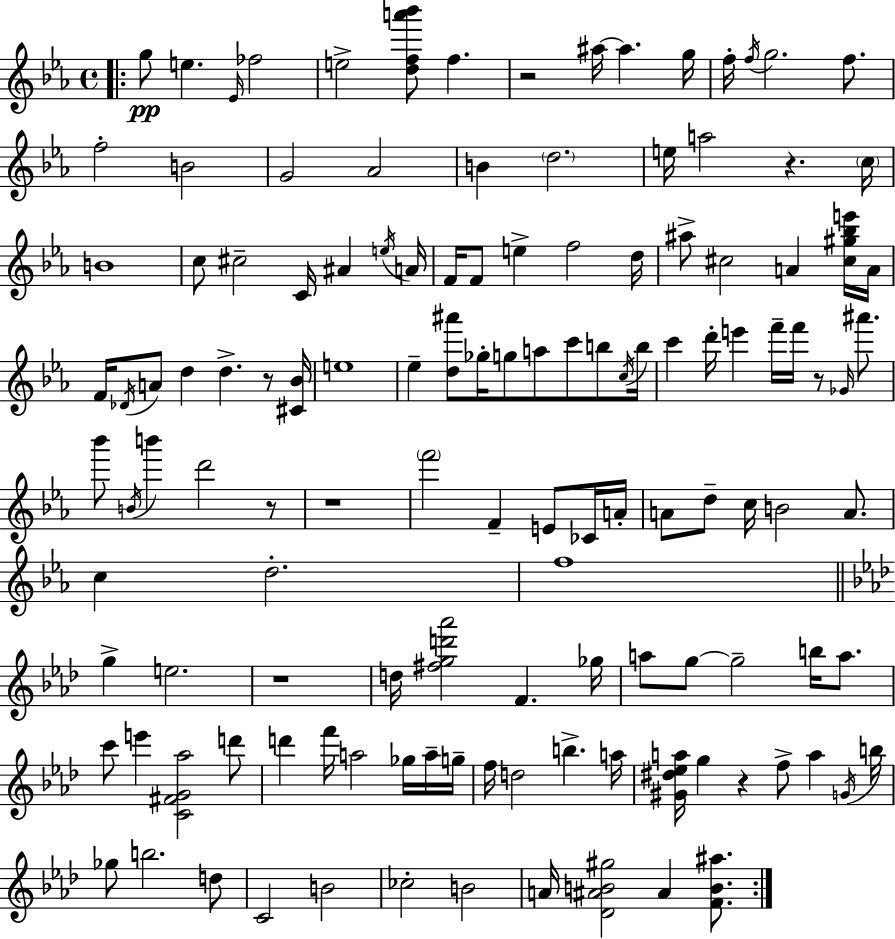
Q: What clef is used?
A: treble